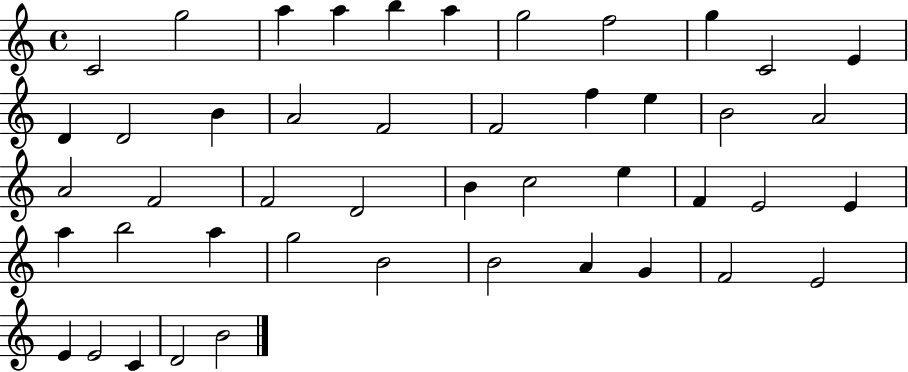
{
  \clef treble
  \time 4/4
  \defaultTimeSignature
  \key c \major
  c'2 g''2 | a''4 a''4 b''4 a''4 | g''2 f''2 | g''4 c'2 e'4 | \break d'4 d'2 b'4 | a'2 f'2 | f'2 f''4 e''4 | b'2 a'2 | \break a'2 f'2 | f'2 d'2 | b'4 c''2 e''4 | f'4 e'2 e'4 | \break a''4 b''2 a''4 | g''2 b'2 | b'2 a'4 g'4 | f'2 e'2 | \break e'4 e'2 c'4 | d'2 b'2 | \bar "|."
}